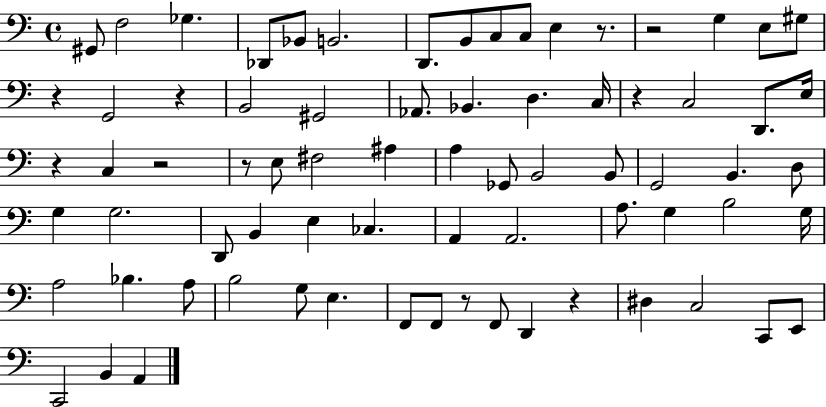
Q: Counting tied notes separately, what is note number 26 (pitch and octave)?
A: E3